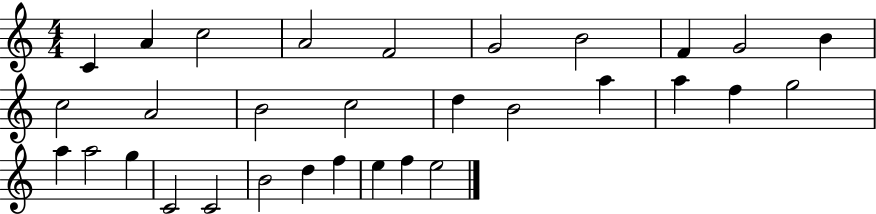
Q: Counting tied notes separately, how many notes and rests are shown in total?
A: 31